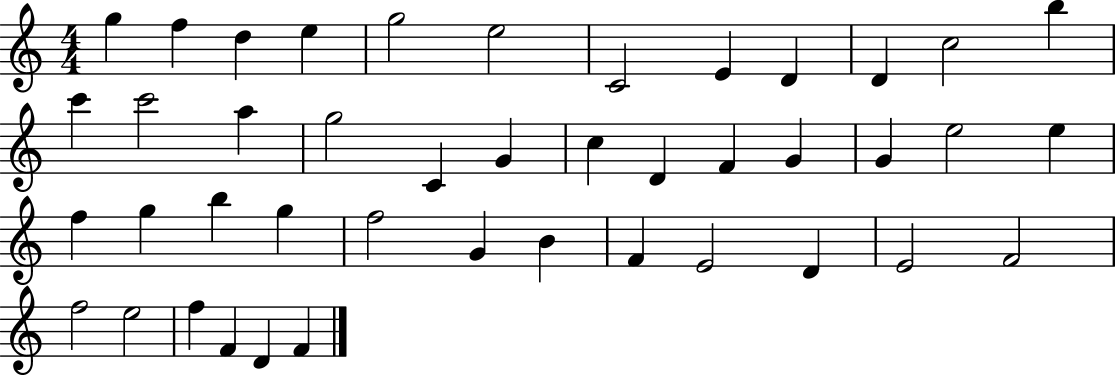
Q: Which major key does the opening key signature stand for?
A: C major